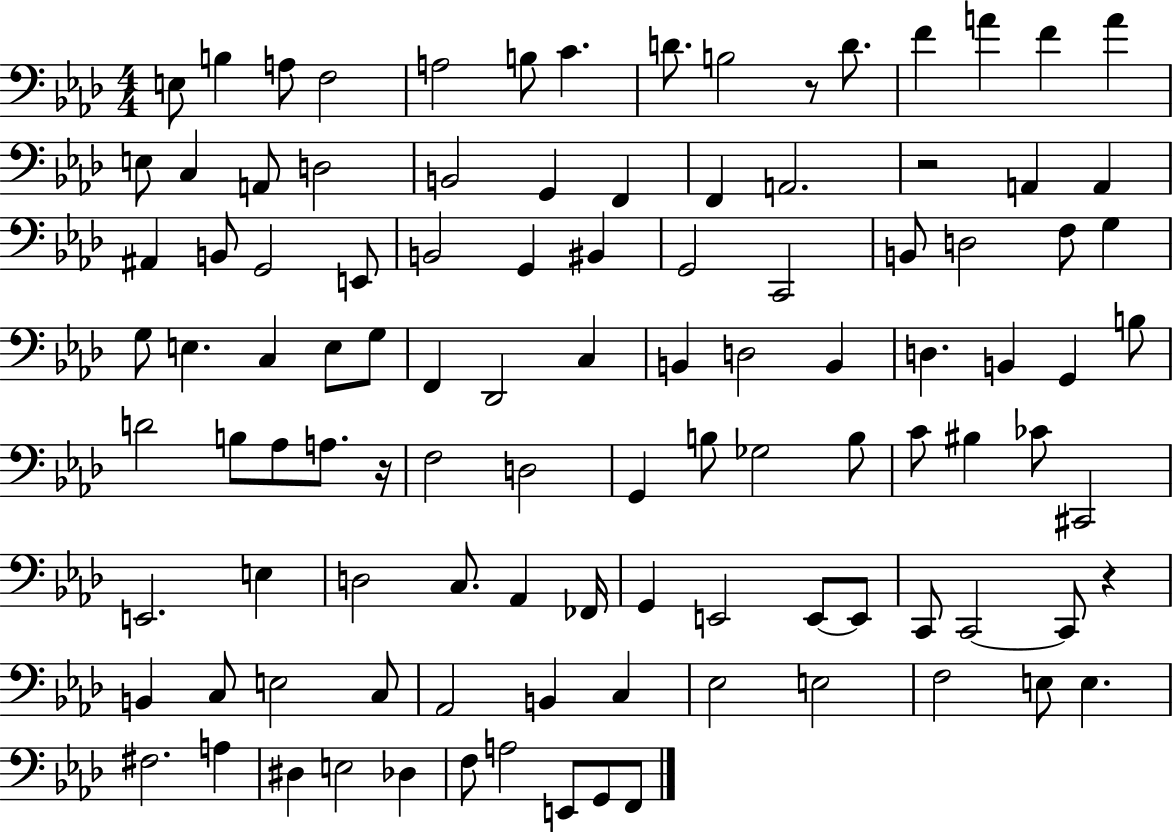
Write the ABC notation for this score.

X:1
T:
M:4/4
L:1/8
K:Ab clef=bass
=E, =B,2 =A, F,4 | =A,4 =B, C3 | =D3/2 =B,4 z =D3/2 | F2 =A2 F2 =A2 |
=E, C,2 =A,, =D,4 | =B,,4 G,,2 F,,2 | F,,2 =A,,6 | z4 =A,,2 =A,,2 |
^A,,2 =B,, G,,4 =E,, | =B,,4 G,,2 ^B,,2 | G,,4 C,,4 | =B,, =D,4 F, G,2 |
G, =E,3 C,2 =E, G, | F,,2 D,,4 C,2 | =B,,2 =D,4 =B,,2 | =D,3 =B,,2 G,,2 =B, |
=D4 =B, A, =A,3/2 z/2 | F,4 =D,4 | G,,2 =B, _G,4 =B, | C ^B,2 _C ^C,,4 |
=E,,6 =E,2 | =D,4 C,3/2 A,,2 _F,,/2 | G,,2 =E,,4 =E,,- =E,, | C,, C,,4- C,, z2 |
=B,,2 C, =E,4 C, | A,,4 =B,,2 C,2 | E,4 =E,4 | F,4 =E, =E,3 |
^F,6 =A,2 | ^D,2 =E,4 _D,2 | F, =A,4 =E,, G,, F,, |]